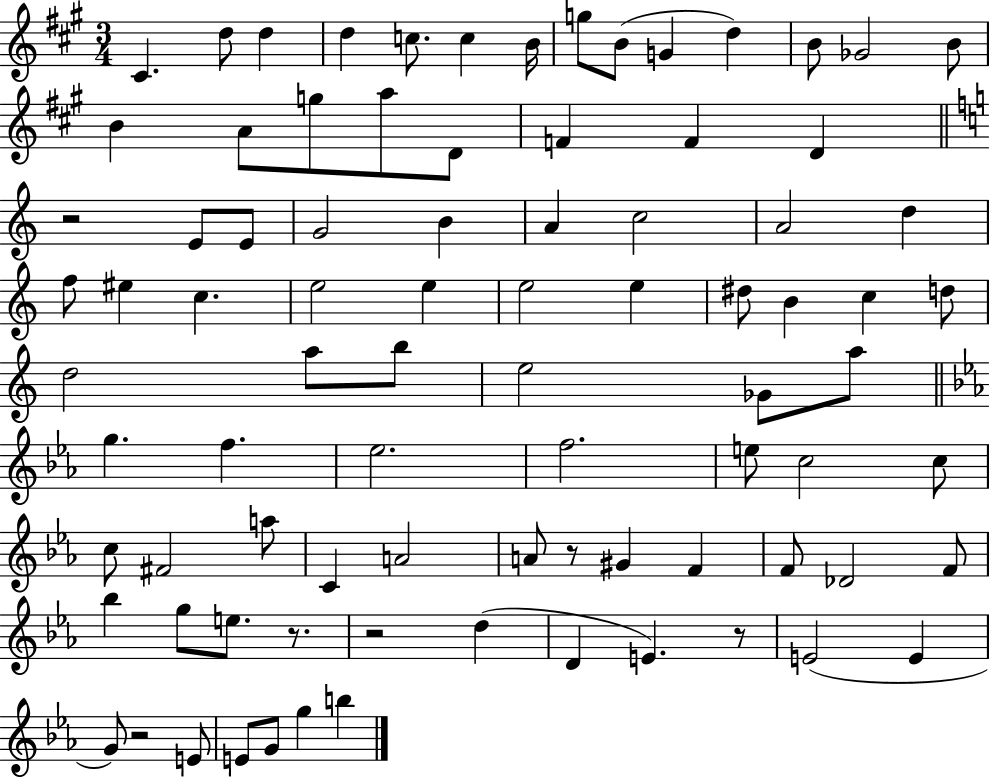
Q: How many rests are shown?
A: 6